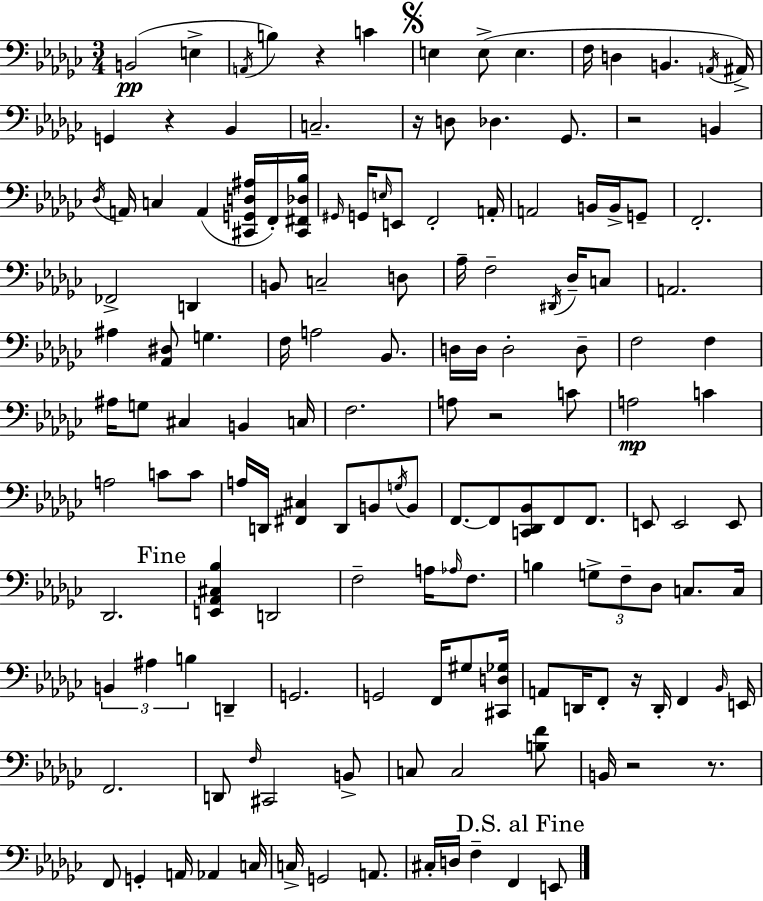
B2/h E3/q {A2/s} B3/q R/q C4/q E3/q E3/e E3/q. F3/s D3/q B2/q. {A2/s} A#2/s G2/q R/q Bb2/q C3/h. R/s D3/e Db3/q. Gb2/e. R/h B2/q {Db3/s} A2/s C3/q A2/q [C#2,G2,D3,A#3]/s F2/s [C#2,F#2,Db3,Bb3]/s {G#2/s} G2/s {E3/s} E2/e F2/h A2/s A2/h B2/s B2/s G2/e F2/h. Fb2/h D2/q B2/e C3/h D3/e Ab3/s F3/h {D#2/s} Db3/s C3/e A2/h. A#3/q [Ab2,D#3]/e G3/q. F3/s A3/h Bb2/e. D3/s D3/s D3/h D3/e F3/h F3/q A#3/s G3/e C#3/q B2/q C3/s F3/h. A3/e R/h C4/e A3/h C4/q A3/h C4/e C4/e A3/s D2/s [F#2,C#3]/q D2/e B2/e {G3/s} B2/e F2/e. F2/e [C2,Db2,Bb2]/e F2/e F2/e. E2/e E2/h E2/e Db2/h. [E2,Ab2,C#3,Bb3]/q D2/h F3/h A3/s {Ab3/s} F3/e. B3/q 3(G3/e F3/e Db3/e) C3/e. C3/s 3(B2/q A#3/q B3/q) D2/q G2/h. G2/h F2/s G#3/e [C#2,D3,Gb3]/s A2/e D2/s F2/e R/s D2/s F2/q {Bb2/s} E2/s F2/h. D2/e {F3/s} C#2/h B2/e C3/e C3/h [B3,F4]/e B2/s R/h R/e. F2/e G2/q A2/s Ab2/q C3/s C3/s G2/h A2/e. C#3/s D3/s F3/q F2/q E2/e